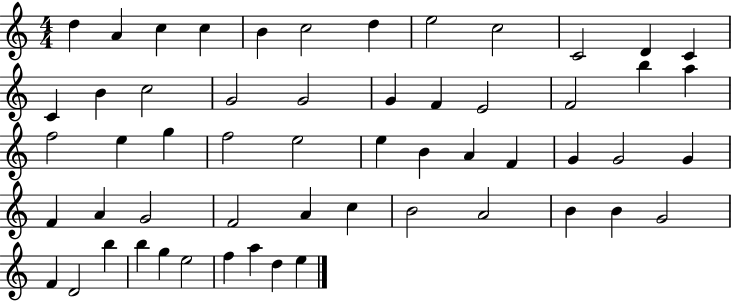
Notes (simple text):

D5/q A4/q C5/q C5/q B4/q C5/h D5/q E5/h C5/h C4/h D4/q C4/q C4/q B4/q C5/h G4/h G4/h G4/q F4/q E4/h F4/h B5/q A5/q F5/h E5/q G5/q F5/h E5/h E5/q B4/q A4/q F4/q G4/q G4/h G4/q F4/q A4/q G4/h F4/h A4/q C5/q B4/h A4/h B4/q B4/q G4/h F4/q D4/h B5/q B5/q G5/q E5/h F5/q A5/q D5/q E5/q